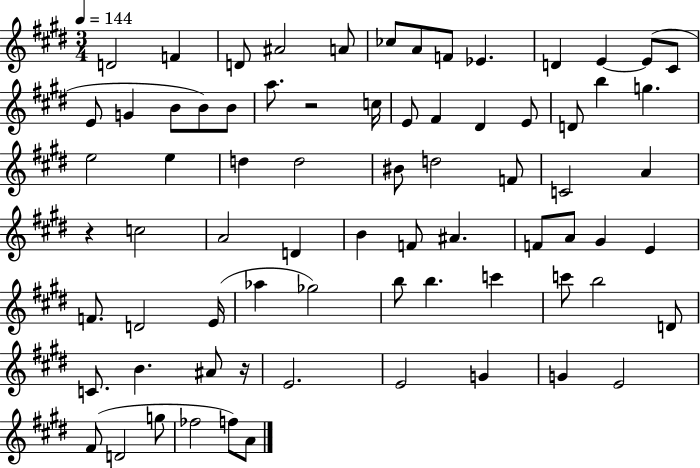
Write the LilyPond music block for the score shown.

{
  \clef treble
  \numericTimeSignature
  \time 3/4
  \key e \major
  \tempo 4 = 144
  d'2 f'4 | d'8 ais'2 a'8 | ces''8 a'8 f'8 ees'4. | d'4 e'4~ e'8( cis'8 | \break e'8 g'4 b'8 b'8) b'8 | a''8. r2 c''16 | e'8 fis'4 dis'4 e'8 | d'8 b''4 g''4. | \break e''2 e''4 | d''4 d''2 | bis'8 d''2 f'8 | c'2 a'4 | \break r4 c''2 | a'2 d'4 | b'4 f'8 ais'4. | f'8 a'8 gis'4 e'4 | \break f'8. d'2 e'16( | aes''4 ges''2) | b''8 b''4. c'''4 | c'''8 b''2 d'8 | \break c'8. b'4. ais'8 r16 | e'2. | e'2 g'4 | g'4 e'2 | \break fis'8( d'2 g''8 | fes''2 f''8) a'8 | \bar "|."
}